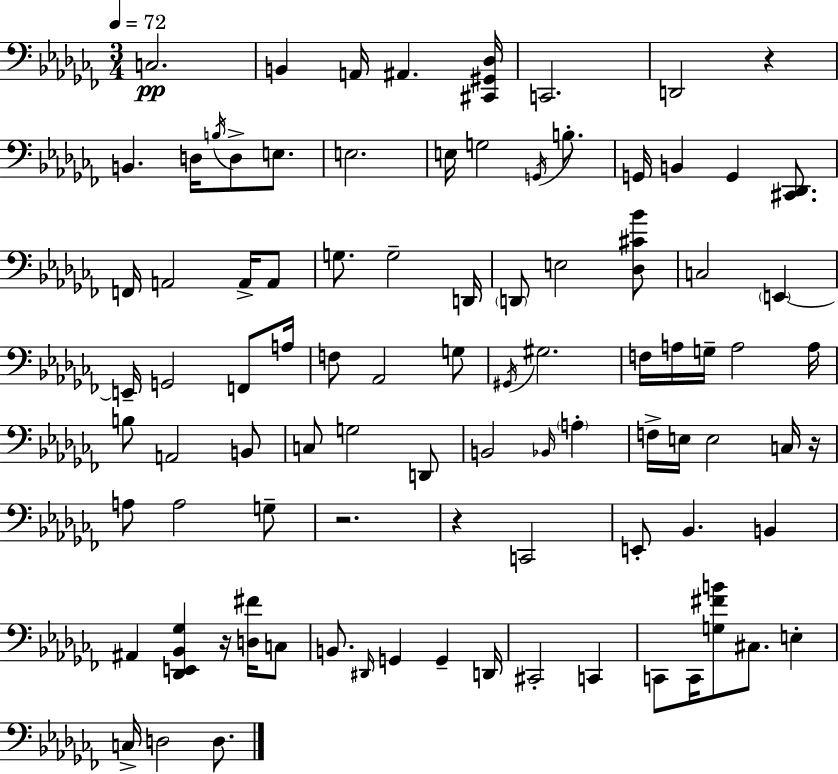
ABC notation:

X:1
T:
M:3/4
L:1/8
Q:1/4=72
K:Abm clef=bass
!pp!=C,6 | =B,,2 =A,,/2 ^A,,3 [^C,,^G,,D,]/2 | =C,,6 | =D,,4 z2 |
=B,,3 =D,/2 {/=B,/2} !accent!=D, =E,3/2 | =E,6 | =E,/2 =G,4 {/=G,,/2} .=B,3/2 | =G,,/2 =B,,2 =G,,2 [^C,,D,,]3/2 |
=F,,/2 =A,,4 !accent!=A,,/2 =A,, | =G,3/2 !tenuto!=G,4 =D,,/2 | =D,, =E,4 [_D,^CB] | =C,4 =E,,2- |
!tenuto!=E,,/2 =G,,4 =F,, =A,/2 | =F, A,,4 =G, | {/^G,,/2} ^G,6 | =F,/2 =A,/2 !tenuto!=G,/2 =A,4 =A,/2 |
=B, =A,,4 =B,, | =C, =G,4 =D,, | =B,,4 {_B,,/2} .=A,2 | !accent!=F,/2 =E,/2 =E,4 =C,/2 z/2 |
=A, =A,4 !tenuto!=G, | z6 | z2 =C,,4 | .=E,, B,,3 =B,,2 |
^A,,2 [D,,=E,,B,,G,]2 z/2 [=D,^F]/2 =C, | =B,,3/2 {^D,,/2} =G,,2 !tenuto!=G,,2 =D,,/2 | .^C,,4 =C,,2 | =C,, =C,,/2 [=G,^F=B] ^C,3/2 .=E,2 |
!accent!=C,/2 =D,4 =D,3/2 |]